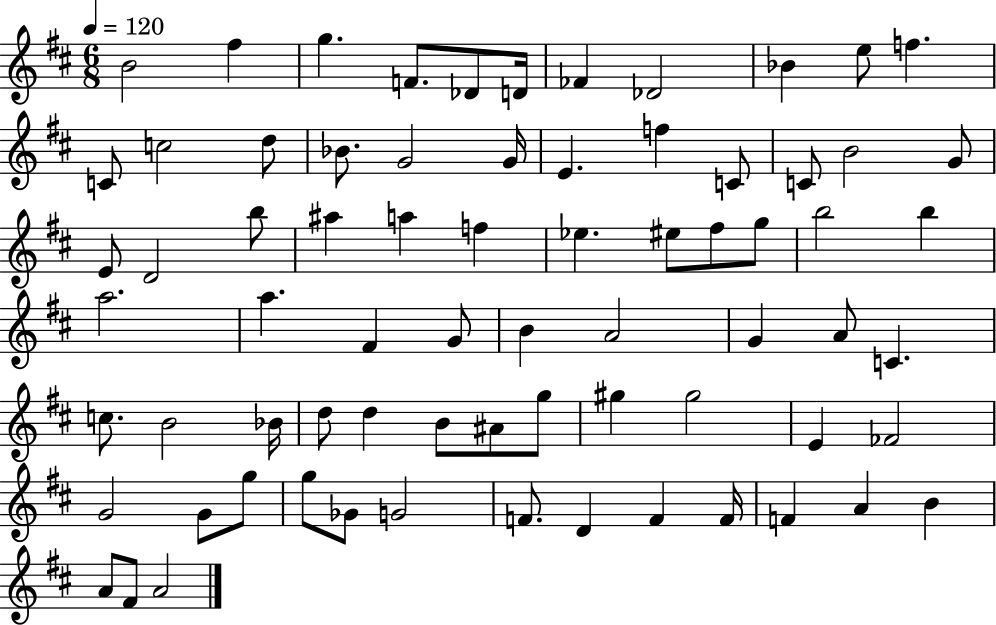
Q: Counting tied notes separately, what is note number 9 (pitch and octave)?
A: Bb4